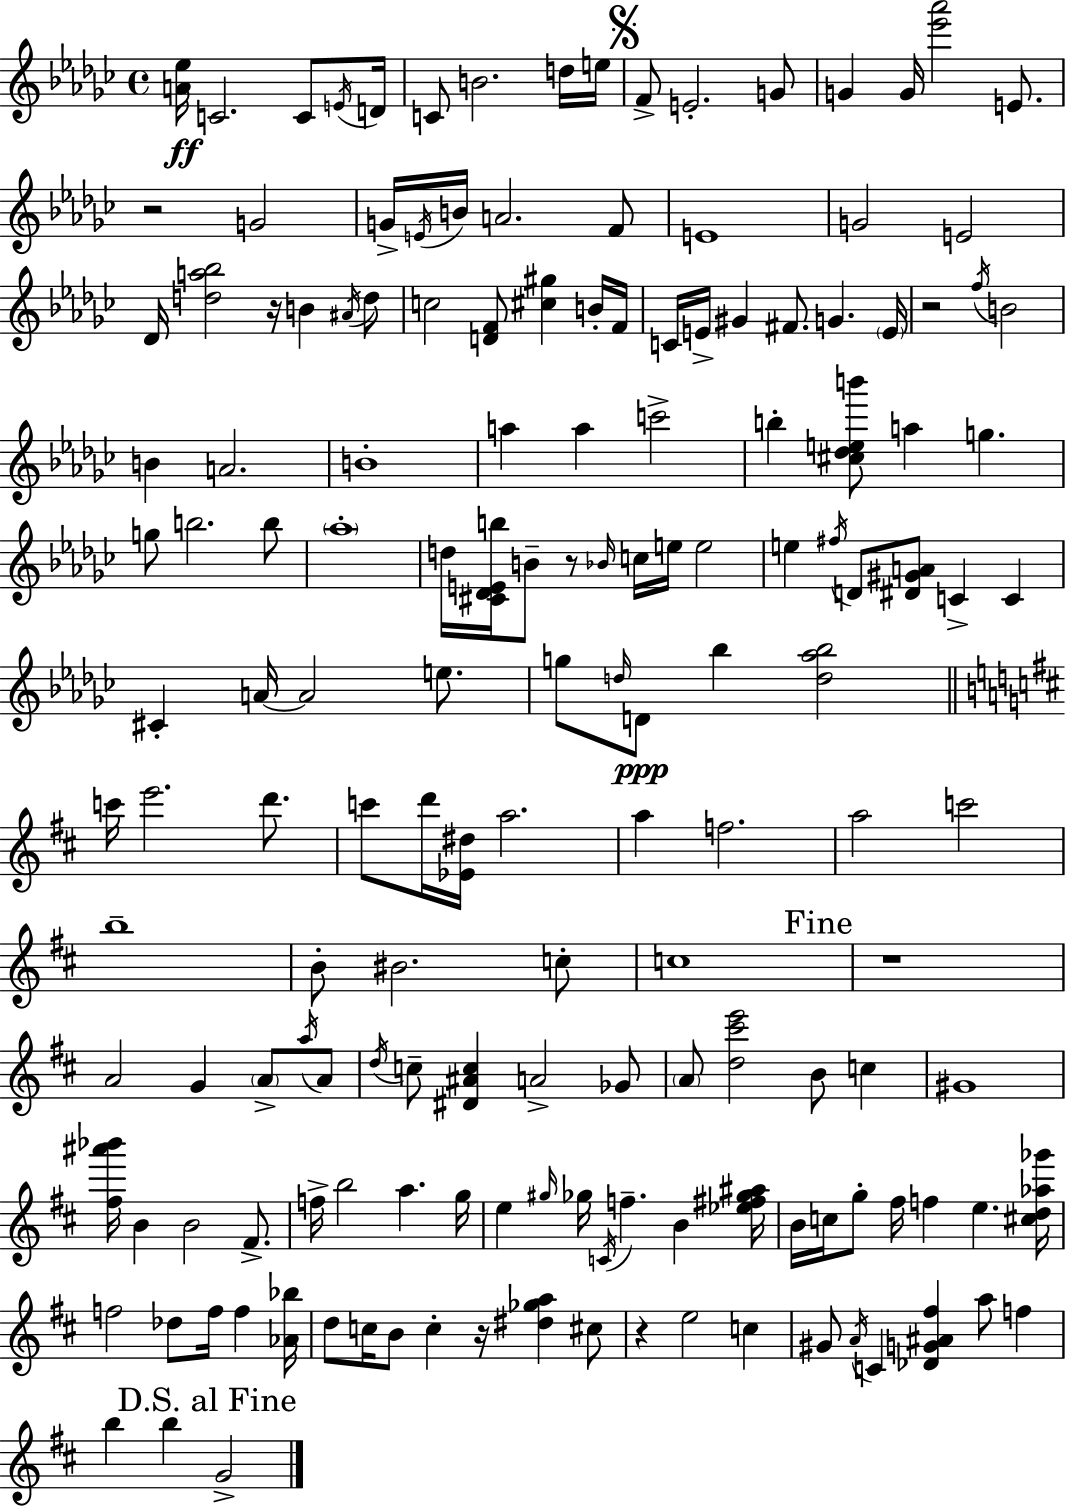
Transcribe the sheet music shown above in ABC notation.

X:1
T:
M:C
L:1/8
K:Ebm
!ff![=Ae]/2 =C6 =C {/=E/2} =D/2 | =C =B6 =d/2 =e/2 !segno!| !accent!F .=E6 =G | =G2 =G/2 [e'a']4 =E3/2 |
z4 =G4 | !accent!=G/2 {/=E/2} =B/2 =A6 F | =E8 | =G4 =E4 |
D/2 [=d=ab]4 z/2 =B2 {/^A/2} =d | =c4 [=DF] [^c^g]2 .=B/2 F/2 | =C/2 !accent!=E/2 ^G2 ^F3/2 =G3 =E/2 | z4 {/f/2} =B4 |
=B2 =A6 | .=B8 | =a2 =a2 !accent!=c'4 | .=b2 [^cd=e=b'] =a2 =g3 |
=g =b6 =b | .a8 | =d/2 [^C_D=E=b]/2 !tenuto!=B z {_B/2} =c/2 =e/2 =e4 | =e2 {/^f/2} =D [^D^G=A] !accent!=C2 =C2 |
.^C2 =A/2- =A4 =e3/2 | =g {=d/2} !ppp!=D b2 [=dab]4 ||
K:D
=c'/2 e'6 d'3/2 | =c' d'/2 [_E^d]/2 a6 | a2 =f6 | a4 =c'4 |
!tenuto!b8 | .B ^B6 .=c | =c8 "^Fine"| z8 |
A4 G2 !accent!A {/a/2} A | {/d/2} !tenuto!=c [^D^A=c]2 !accent!=A4 _G | A [dc'e']4 B =c2 | ^G8 |
[f^a'_b']/2 =B2 =B4 !accent!F3/2 | !accent!=f/2 b4 a3 g/2 | e2 {^g/2} _g/2 {/=C/2} !tenuto!=f3 B2 [_e^f_g^a]/2 | B/2 =c/2 .g f/2 =f2 e3 [^cd_a_g']/2 |
=f4 _d =f/2 =f2 [_A_b]/2 | d =c/2 B .=c2 z/2 [^d_ga]2 ^c | z2 e4 =c2 | ^G {/A/2} =C2 [_D=G^Af]2 =a =f2 |
b2 b2 !accent!G4 "^D.S. al Fine"|]